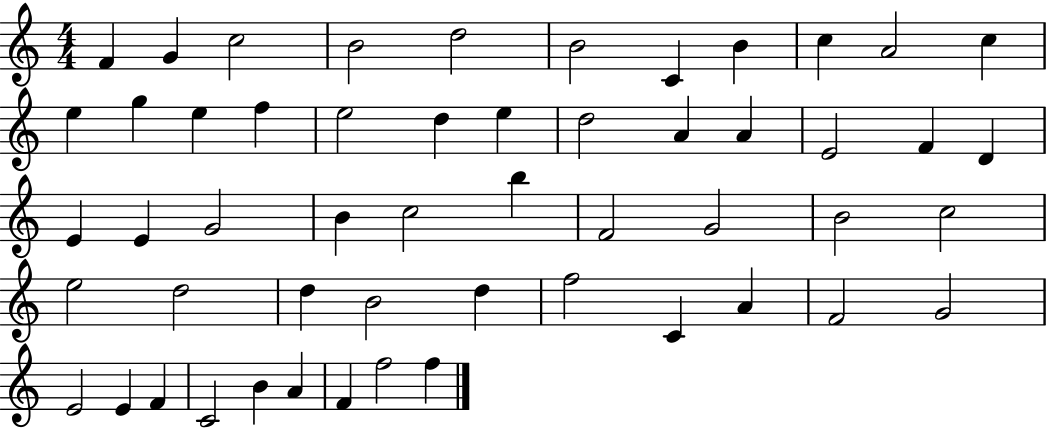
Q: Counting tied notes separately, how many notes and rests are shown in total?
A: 53